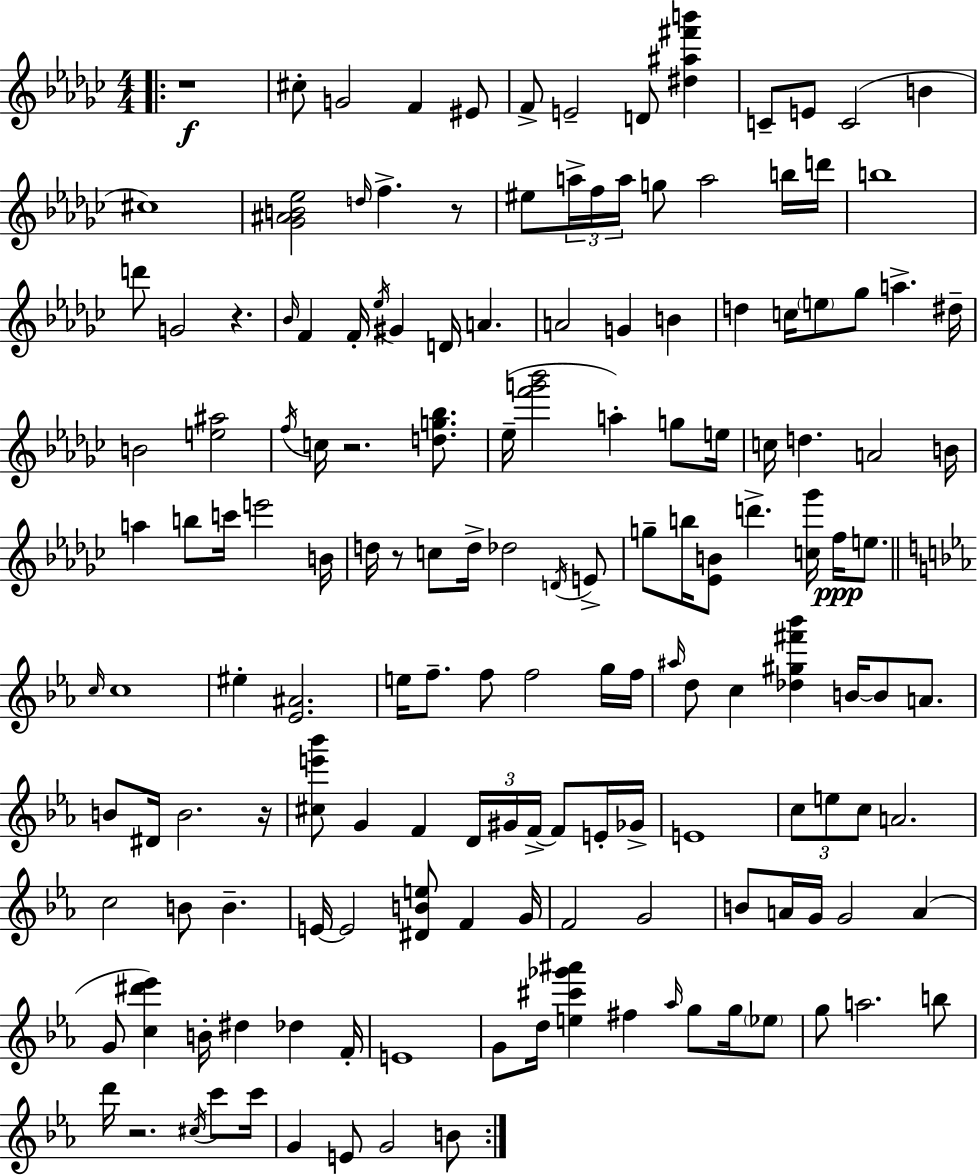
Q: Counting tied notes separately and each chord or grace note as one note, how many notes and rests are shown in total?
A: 157